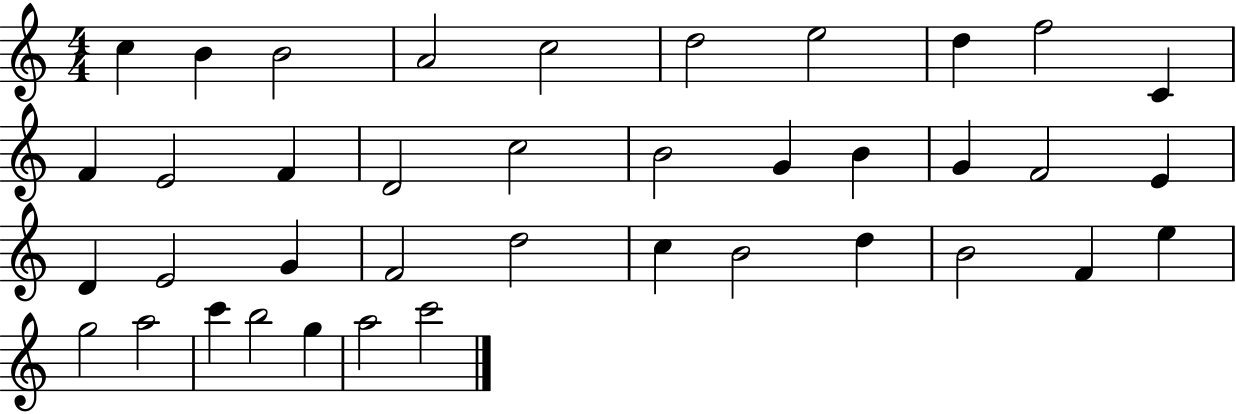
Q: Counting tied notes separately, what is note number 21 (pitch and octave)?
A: E4